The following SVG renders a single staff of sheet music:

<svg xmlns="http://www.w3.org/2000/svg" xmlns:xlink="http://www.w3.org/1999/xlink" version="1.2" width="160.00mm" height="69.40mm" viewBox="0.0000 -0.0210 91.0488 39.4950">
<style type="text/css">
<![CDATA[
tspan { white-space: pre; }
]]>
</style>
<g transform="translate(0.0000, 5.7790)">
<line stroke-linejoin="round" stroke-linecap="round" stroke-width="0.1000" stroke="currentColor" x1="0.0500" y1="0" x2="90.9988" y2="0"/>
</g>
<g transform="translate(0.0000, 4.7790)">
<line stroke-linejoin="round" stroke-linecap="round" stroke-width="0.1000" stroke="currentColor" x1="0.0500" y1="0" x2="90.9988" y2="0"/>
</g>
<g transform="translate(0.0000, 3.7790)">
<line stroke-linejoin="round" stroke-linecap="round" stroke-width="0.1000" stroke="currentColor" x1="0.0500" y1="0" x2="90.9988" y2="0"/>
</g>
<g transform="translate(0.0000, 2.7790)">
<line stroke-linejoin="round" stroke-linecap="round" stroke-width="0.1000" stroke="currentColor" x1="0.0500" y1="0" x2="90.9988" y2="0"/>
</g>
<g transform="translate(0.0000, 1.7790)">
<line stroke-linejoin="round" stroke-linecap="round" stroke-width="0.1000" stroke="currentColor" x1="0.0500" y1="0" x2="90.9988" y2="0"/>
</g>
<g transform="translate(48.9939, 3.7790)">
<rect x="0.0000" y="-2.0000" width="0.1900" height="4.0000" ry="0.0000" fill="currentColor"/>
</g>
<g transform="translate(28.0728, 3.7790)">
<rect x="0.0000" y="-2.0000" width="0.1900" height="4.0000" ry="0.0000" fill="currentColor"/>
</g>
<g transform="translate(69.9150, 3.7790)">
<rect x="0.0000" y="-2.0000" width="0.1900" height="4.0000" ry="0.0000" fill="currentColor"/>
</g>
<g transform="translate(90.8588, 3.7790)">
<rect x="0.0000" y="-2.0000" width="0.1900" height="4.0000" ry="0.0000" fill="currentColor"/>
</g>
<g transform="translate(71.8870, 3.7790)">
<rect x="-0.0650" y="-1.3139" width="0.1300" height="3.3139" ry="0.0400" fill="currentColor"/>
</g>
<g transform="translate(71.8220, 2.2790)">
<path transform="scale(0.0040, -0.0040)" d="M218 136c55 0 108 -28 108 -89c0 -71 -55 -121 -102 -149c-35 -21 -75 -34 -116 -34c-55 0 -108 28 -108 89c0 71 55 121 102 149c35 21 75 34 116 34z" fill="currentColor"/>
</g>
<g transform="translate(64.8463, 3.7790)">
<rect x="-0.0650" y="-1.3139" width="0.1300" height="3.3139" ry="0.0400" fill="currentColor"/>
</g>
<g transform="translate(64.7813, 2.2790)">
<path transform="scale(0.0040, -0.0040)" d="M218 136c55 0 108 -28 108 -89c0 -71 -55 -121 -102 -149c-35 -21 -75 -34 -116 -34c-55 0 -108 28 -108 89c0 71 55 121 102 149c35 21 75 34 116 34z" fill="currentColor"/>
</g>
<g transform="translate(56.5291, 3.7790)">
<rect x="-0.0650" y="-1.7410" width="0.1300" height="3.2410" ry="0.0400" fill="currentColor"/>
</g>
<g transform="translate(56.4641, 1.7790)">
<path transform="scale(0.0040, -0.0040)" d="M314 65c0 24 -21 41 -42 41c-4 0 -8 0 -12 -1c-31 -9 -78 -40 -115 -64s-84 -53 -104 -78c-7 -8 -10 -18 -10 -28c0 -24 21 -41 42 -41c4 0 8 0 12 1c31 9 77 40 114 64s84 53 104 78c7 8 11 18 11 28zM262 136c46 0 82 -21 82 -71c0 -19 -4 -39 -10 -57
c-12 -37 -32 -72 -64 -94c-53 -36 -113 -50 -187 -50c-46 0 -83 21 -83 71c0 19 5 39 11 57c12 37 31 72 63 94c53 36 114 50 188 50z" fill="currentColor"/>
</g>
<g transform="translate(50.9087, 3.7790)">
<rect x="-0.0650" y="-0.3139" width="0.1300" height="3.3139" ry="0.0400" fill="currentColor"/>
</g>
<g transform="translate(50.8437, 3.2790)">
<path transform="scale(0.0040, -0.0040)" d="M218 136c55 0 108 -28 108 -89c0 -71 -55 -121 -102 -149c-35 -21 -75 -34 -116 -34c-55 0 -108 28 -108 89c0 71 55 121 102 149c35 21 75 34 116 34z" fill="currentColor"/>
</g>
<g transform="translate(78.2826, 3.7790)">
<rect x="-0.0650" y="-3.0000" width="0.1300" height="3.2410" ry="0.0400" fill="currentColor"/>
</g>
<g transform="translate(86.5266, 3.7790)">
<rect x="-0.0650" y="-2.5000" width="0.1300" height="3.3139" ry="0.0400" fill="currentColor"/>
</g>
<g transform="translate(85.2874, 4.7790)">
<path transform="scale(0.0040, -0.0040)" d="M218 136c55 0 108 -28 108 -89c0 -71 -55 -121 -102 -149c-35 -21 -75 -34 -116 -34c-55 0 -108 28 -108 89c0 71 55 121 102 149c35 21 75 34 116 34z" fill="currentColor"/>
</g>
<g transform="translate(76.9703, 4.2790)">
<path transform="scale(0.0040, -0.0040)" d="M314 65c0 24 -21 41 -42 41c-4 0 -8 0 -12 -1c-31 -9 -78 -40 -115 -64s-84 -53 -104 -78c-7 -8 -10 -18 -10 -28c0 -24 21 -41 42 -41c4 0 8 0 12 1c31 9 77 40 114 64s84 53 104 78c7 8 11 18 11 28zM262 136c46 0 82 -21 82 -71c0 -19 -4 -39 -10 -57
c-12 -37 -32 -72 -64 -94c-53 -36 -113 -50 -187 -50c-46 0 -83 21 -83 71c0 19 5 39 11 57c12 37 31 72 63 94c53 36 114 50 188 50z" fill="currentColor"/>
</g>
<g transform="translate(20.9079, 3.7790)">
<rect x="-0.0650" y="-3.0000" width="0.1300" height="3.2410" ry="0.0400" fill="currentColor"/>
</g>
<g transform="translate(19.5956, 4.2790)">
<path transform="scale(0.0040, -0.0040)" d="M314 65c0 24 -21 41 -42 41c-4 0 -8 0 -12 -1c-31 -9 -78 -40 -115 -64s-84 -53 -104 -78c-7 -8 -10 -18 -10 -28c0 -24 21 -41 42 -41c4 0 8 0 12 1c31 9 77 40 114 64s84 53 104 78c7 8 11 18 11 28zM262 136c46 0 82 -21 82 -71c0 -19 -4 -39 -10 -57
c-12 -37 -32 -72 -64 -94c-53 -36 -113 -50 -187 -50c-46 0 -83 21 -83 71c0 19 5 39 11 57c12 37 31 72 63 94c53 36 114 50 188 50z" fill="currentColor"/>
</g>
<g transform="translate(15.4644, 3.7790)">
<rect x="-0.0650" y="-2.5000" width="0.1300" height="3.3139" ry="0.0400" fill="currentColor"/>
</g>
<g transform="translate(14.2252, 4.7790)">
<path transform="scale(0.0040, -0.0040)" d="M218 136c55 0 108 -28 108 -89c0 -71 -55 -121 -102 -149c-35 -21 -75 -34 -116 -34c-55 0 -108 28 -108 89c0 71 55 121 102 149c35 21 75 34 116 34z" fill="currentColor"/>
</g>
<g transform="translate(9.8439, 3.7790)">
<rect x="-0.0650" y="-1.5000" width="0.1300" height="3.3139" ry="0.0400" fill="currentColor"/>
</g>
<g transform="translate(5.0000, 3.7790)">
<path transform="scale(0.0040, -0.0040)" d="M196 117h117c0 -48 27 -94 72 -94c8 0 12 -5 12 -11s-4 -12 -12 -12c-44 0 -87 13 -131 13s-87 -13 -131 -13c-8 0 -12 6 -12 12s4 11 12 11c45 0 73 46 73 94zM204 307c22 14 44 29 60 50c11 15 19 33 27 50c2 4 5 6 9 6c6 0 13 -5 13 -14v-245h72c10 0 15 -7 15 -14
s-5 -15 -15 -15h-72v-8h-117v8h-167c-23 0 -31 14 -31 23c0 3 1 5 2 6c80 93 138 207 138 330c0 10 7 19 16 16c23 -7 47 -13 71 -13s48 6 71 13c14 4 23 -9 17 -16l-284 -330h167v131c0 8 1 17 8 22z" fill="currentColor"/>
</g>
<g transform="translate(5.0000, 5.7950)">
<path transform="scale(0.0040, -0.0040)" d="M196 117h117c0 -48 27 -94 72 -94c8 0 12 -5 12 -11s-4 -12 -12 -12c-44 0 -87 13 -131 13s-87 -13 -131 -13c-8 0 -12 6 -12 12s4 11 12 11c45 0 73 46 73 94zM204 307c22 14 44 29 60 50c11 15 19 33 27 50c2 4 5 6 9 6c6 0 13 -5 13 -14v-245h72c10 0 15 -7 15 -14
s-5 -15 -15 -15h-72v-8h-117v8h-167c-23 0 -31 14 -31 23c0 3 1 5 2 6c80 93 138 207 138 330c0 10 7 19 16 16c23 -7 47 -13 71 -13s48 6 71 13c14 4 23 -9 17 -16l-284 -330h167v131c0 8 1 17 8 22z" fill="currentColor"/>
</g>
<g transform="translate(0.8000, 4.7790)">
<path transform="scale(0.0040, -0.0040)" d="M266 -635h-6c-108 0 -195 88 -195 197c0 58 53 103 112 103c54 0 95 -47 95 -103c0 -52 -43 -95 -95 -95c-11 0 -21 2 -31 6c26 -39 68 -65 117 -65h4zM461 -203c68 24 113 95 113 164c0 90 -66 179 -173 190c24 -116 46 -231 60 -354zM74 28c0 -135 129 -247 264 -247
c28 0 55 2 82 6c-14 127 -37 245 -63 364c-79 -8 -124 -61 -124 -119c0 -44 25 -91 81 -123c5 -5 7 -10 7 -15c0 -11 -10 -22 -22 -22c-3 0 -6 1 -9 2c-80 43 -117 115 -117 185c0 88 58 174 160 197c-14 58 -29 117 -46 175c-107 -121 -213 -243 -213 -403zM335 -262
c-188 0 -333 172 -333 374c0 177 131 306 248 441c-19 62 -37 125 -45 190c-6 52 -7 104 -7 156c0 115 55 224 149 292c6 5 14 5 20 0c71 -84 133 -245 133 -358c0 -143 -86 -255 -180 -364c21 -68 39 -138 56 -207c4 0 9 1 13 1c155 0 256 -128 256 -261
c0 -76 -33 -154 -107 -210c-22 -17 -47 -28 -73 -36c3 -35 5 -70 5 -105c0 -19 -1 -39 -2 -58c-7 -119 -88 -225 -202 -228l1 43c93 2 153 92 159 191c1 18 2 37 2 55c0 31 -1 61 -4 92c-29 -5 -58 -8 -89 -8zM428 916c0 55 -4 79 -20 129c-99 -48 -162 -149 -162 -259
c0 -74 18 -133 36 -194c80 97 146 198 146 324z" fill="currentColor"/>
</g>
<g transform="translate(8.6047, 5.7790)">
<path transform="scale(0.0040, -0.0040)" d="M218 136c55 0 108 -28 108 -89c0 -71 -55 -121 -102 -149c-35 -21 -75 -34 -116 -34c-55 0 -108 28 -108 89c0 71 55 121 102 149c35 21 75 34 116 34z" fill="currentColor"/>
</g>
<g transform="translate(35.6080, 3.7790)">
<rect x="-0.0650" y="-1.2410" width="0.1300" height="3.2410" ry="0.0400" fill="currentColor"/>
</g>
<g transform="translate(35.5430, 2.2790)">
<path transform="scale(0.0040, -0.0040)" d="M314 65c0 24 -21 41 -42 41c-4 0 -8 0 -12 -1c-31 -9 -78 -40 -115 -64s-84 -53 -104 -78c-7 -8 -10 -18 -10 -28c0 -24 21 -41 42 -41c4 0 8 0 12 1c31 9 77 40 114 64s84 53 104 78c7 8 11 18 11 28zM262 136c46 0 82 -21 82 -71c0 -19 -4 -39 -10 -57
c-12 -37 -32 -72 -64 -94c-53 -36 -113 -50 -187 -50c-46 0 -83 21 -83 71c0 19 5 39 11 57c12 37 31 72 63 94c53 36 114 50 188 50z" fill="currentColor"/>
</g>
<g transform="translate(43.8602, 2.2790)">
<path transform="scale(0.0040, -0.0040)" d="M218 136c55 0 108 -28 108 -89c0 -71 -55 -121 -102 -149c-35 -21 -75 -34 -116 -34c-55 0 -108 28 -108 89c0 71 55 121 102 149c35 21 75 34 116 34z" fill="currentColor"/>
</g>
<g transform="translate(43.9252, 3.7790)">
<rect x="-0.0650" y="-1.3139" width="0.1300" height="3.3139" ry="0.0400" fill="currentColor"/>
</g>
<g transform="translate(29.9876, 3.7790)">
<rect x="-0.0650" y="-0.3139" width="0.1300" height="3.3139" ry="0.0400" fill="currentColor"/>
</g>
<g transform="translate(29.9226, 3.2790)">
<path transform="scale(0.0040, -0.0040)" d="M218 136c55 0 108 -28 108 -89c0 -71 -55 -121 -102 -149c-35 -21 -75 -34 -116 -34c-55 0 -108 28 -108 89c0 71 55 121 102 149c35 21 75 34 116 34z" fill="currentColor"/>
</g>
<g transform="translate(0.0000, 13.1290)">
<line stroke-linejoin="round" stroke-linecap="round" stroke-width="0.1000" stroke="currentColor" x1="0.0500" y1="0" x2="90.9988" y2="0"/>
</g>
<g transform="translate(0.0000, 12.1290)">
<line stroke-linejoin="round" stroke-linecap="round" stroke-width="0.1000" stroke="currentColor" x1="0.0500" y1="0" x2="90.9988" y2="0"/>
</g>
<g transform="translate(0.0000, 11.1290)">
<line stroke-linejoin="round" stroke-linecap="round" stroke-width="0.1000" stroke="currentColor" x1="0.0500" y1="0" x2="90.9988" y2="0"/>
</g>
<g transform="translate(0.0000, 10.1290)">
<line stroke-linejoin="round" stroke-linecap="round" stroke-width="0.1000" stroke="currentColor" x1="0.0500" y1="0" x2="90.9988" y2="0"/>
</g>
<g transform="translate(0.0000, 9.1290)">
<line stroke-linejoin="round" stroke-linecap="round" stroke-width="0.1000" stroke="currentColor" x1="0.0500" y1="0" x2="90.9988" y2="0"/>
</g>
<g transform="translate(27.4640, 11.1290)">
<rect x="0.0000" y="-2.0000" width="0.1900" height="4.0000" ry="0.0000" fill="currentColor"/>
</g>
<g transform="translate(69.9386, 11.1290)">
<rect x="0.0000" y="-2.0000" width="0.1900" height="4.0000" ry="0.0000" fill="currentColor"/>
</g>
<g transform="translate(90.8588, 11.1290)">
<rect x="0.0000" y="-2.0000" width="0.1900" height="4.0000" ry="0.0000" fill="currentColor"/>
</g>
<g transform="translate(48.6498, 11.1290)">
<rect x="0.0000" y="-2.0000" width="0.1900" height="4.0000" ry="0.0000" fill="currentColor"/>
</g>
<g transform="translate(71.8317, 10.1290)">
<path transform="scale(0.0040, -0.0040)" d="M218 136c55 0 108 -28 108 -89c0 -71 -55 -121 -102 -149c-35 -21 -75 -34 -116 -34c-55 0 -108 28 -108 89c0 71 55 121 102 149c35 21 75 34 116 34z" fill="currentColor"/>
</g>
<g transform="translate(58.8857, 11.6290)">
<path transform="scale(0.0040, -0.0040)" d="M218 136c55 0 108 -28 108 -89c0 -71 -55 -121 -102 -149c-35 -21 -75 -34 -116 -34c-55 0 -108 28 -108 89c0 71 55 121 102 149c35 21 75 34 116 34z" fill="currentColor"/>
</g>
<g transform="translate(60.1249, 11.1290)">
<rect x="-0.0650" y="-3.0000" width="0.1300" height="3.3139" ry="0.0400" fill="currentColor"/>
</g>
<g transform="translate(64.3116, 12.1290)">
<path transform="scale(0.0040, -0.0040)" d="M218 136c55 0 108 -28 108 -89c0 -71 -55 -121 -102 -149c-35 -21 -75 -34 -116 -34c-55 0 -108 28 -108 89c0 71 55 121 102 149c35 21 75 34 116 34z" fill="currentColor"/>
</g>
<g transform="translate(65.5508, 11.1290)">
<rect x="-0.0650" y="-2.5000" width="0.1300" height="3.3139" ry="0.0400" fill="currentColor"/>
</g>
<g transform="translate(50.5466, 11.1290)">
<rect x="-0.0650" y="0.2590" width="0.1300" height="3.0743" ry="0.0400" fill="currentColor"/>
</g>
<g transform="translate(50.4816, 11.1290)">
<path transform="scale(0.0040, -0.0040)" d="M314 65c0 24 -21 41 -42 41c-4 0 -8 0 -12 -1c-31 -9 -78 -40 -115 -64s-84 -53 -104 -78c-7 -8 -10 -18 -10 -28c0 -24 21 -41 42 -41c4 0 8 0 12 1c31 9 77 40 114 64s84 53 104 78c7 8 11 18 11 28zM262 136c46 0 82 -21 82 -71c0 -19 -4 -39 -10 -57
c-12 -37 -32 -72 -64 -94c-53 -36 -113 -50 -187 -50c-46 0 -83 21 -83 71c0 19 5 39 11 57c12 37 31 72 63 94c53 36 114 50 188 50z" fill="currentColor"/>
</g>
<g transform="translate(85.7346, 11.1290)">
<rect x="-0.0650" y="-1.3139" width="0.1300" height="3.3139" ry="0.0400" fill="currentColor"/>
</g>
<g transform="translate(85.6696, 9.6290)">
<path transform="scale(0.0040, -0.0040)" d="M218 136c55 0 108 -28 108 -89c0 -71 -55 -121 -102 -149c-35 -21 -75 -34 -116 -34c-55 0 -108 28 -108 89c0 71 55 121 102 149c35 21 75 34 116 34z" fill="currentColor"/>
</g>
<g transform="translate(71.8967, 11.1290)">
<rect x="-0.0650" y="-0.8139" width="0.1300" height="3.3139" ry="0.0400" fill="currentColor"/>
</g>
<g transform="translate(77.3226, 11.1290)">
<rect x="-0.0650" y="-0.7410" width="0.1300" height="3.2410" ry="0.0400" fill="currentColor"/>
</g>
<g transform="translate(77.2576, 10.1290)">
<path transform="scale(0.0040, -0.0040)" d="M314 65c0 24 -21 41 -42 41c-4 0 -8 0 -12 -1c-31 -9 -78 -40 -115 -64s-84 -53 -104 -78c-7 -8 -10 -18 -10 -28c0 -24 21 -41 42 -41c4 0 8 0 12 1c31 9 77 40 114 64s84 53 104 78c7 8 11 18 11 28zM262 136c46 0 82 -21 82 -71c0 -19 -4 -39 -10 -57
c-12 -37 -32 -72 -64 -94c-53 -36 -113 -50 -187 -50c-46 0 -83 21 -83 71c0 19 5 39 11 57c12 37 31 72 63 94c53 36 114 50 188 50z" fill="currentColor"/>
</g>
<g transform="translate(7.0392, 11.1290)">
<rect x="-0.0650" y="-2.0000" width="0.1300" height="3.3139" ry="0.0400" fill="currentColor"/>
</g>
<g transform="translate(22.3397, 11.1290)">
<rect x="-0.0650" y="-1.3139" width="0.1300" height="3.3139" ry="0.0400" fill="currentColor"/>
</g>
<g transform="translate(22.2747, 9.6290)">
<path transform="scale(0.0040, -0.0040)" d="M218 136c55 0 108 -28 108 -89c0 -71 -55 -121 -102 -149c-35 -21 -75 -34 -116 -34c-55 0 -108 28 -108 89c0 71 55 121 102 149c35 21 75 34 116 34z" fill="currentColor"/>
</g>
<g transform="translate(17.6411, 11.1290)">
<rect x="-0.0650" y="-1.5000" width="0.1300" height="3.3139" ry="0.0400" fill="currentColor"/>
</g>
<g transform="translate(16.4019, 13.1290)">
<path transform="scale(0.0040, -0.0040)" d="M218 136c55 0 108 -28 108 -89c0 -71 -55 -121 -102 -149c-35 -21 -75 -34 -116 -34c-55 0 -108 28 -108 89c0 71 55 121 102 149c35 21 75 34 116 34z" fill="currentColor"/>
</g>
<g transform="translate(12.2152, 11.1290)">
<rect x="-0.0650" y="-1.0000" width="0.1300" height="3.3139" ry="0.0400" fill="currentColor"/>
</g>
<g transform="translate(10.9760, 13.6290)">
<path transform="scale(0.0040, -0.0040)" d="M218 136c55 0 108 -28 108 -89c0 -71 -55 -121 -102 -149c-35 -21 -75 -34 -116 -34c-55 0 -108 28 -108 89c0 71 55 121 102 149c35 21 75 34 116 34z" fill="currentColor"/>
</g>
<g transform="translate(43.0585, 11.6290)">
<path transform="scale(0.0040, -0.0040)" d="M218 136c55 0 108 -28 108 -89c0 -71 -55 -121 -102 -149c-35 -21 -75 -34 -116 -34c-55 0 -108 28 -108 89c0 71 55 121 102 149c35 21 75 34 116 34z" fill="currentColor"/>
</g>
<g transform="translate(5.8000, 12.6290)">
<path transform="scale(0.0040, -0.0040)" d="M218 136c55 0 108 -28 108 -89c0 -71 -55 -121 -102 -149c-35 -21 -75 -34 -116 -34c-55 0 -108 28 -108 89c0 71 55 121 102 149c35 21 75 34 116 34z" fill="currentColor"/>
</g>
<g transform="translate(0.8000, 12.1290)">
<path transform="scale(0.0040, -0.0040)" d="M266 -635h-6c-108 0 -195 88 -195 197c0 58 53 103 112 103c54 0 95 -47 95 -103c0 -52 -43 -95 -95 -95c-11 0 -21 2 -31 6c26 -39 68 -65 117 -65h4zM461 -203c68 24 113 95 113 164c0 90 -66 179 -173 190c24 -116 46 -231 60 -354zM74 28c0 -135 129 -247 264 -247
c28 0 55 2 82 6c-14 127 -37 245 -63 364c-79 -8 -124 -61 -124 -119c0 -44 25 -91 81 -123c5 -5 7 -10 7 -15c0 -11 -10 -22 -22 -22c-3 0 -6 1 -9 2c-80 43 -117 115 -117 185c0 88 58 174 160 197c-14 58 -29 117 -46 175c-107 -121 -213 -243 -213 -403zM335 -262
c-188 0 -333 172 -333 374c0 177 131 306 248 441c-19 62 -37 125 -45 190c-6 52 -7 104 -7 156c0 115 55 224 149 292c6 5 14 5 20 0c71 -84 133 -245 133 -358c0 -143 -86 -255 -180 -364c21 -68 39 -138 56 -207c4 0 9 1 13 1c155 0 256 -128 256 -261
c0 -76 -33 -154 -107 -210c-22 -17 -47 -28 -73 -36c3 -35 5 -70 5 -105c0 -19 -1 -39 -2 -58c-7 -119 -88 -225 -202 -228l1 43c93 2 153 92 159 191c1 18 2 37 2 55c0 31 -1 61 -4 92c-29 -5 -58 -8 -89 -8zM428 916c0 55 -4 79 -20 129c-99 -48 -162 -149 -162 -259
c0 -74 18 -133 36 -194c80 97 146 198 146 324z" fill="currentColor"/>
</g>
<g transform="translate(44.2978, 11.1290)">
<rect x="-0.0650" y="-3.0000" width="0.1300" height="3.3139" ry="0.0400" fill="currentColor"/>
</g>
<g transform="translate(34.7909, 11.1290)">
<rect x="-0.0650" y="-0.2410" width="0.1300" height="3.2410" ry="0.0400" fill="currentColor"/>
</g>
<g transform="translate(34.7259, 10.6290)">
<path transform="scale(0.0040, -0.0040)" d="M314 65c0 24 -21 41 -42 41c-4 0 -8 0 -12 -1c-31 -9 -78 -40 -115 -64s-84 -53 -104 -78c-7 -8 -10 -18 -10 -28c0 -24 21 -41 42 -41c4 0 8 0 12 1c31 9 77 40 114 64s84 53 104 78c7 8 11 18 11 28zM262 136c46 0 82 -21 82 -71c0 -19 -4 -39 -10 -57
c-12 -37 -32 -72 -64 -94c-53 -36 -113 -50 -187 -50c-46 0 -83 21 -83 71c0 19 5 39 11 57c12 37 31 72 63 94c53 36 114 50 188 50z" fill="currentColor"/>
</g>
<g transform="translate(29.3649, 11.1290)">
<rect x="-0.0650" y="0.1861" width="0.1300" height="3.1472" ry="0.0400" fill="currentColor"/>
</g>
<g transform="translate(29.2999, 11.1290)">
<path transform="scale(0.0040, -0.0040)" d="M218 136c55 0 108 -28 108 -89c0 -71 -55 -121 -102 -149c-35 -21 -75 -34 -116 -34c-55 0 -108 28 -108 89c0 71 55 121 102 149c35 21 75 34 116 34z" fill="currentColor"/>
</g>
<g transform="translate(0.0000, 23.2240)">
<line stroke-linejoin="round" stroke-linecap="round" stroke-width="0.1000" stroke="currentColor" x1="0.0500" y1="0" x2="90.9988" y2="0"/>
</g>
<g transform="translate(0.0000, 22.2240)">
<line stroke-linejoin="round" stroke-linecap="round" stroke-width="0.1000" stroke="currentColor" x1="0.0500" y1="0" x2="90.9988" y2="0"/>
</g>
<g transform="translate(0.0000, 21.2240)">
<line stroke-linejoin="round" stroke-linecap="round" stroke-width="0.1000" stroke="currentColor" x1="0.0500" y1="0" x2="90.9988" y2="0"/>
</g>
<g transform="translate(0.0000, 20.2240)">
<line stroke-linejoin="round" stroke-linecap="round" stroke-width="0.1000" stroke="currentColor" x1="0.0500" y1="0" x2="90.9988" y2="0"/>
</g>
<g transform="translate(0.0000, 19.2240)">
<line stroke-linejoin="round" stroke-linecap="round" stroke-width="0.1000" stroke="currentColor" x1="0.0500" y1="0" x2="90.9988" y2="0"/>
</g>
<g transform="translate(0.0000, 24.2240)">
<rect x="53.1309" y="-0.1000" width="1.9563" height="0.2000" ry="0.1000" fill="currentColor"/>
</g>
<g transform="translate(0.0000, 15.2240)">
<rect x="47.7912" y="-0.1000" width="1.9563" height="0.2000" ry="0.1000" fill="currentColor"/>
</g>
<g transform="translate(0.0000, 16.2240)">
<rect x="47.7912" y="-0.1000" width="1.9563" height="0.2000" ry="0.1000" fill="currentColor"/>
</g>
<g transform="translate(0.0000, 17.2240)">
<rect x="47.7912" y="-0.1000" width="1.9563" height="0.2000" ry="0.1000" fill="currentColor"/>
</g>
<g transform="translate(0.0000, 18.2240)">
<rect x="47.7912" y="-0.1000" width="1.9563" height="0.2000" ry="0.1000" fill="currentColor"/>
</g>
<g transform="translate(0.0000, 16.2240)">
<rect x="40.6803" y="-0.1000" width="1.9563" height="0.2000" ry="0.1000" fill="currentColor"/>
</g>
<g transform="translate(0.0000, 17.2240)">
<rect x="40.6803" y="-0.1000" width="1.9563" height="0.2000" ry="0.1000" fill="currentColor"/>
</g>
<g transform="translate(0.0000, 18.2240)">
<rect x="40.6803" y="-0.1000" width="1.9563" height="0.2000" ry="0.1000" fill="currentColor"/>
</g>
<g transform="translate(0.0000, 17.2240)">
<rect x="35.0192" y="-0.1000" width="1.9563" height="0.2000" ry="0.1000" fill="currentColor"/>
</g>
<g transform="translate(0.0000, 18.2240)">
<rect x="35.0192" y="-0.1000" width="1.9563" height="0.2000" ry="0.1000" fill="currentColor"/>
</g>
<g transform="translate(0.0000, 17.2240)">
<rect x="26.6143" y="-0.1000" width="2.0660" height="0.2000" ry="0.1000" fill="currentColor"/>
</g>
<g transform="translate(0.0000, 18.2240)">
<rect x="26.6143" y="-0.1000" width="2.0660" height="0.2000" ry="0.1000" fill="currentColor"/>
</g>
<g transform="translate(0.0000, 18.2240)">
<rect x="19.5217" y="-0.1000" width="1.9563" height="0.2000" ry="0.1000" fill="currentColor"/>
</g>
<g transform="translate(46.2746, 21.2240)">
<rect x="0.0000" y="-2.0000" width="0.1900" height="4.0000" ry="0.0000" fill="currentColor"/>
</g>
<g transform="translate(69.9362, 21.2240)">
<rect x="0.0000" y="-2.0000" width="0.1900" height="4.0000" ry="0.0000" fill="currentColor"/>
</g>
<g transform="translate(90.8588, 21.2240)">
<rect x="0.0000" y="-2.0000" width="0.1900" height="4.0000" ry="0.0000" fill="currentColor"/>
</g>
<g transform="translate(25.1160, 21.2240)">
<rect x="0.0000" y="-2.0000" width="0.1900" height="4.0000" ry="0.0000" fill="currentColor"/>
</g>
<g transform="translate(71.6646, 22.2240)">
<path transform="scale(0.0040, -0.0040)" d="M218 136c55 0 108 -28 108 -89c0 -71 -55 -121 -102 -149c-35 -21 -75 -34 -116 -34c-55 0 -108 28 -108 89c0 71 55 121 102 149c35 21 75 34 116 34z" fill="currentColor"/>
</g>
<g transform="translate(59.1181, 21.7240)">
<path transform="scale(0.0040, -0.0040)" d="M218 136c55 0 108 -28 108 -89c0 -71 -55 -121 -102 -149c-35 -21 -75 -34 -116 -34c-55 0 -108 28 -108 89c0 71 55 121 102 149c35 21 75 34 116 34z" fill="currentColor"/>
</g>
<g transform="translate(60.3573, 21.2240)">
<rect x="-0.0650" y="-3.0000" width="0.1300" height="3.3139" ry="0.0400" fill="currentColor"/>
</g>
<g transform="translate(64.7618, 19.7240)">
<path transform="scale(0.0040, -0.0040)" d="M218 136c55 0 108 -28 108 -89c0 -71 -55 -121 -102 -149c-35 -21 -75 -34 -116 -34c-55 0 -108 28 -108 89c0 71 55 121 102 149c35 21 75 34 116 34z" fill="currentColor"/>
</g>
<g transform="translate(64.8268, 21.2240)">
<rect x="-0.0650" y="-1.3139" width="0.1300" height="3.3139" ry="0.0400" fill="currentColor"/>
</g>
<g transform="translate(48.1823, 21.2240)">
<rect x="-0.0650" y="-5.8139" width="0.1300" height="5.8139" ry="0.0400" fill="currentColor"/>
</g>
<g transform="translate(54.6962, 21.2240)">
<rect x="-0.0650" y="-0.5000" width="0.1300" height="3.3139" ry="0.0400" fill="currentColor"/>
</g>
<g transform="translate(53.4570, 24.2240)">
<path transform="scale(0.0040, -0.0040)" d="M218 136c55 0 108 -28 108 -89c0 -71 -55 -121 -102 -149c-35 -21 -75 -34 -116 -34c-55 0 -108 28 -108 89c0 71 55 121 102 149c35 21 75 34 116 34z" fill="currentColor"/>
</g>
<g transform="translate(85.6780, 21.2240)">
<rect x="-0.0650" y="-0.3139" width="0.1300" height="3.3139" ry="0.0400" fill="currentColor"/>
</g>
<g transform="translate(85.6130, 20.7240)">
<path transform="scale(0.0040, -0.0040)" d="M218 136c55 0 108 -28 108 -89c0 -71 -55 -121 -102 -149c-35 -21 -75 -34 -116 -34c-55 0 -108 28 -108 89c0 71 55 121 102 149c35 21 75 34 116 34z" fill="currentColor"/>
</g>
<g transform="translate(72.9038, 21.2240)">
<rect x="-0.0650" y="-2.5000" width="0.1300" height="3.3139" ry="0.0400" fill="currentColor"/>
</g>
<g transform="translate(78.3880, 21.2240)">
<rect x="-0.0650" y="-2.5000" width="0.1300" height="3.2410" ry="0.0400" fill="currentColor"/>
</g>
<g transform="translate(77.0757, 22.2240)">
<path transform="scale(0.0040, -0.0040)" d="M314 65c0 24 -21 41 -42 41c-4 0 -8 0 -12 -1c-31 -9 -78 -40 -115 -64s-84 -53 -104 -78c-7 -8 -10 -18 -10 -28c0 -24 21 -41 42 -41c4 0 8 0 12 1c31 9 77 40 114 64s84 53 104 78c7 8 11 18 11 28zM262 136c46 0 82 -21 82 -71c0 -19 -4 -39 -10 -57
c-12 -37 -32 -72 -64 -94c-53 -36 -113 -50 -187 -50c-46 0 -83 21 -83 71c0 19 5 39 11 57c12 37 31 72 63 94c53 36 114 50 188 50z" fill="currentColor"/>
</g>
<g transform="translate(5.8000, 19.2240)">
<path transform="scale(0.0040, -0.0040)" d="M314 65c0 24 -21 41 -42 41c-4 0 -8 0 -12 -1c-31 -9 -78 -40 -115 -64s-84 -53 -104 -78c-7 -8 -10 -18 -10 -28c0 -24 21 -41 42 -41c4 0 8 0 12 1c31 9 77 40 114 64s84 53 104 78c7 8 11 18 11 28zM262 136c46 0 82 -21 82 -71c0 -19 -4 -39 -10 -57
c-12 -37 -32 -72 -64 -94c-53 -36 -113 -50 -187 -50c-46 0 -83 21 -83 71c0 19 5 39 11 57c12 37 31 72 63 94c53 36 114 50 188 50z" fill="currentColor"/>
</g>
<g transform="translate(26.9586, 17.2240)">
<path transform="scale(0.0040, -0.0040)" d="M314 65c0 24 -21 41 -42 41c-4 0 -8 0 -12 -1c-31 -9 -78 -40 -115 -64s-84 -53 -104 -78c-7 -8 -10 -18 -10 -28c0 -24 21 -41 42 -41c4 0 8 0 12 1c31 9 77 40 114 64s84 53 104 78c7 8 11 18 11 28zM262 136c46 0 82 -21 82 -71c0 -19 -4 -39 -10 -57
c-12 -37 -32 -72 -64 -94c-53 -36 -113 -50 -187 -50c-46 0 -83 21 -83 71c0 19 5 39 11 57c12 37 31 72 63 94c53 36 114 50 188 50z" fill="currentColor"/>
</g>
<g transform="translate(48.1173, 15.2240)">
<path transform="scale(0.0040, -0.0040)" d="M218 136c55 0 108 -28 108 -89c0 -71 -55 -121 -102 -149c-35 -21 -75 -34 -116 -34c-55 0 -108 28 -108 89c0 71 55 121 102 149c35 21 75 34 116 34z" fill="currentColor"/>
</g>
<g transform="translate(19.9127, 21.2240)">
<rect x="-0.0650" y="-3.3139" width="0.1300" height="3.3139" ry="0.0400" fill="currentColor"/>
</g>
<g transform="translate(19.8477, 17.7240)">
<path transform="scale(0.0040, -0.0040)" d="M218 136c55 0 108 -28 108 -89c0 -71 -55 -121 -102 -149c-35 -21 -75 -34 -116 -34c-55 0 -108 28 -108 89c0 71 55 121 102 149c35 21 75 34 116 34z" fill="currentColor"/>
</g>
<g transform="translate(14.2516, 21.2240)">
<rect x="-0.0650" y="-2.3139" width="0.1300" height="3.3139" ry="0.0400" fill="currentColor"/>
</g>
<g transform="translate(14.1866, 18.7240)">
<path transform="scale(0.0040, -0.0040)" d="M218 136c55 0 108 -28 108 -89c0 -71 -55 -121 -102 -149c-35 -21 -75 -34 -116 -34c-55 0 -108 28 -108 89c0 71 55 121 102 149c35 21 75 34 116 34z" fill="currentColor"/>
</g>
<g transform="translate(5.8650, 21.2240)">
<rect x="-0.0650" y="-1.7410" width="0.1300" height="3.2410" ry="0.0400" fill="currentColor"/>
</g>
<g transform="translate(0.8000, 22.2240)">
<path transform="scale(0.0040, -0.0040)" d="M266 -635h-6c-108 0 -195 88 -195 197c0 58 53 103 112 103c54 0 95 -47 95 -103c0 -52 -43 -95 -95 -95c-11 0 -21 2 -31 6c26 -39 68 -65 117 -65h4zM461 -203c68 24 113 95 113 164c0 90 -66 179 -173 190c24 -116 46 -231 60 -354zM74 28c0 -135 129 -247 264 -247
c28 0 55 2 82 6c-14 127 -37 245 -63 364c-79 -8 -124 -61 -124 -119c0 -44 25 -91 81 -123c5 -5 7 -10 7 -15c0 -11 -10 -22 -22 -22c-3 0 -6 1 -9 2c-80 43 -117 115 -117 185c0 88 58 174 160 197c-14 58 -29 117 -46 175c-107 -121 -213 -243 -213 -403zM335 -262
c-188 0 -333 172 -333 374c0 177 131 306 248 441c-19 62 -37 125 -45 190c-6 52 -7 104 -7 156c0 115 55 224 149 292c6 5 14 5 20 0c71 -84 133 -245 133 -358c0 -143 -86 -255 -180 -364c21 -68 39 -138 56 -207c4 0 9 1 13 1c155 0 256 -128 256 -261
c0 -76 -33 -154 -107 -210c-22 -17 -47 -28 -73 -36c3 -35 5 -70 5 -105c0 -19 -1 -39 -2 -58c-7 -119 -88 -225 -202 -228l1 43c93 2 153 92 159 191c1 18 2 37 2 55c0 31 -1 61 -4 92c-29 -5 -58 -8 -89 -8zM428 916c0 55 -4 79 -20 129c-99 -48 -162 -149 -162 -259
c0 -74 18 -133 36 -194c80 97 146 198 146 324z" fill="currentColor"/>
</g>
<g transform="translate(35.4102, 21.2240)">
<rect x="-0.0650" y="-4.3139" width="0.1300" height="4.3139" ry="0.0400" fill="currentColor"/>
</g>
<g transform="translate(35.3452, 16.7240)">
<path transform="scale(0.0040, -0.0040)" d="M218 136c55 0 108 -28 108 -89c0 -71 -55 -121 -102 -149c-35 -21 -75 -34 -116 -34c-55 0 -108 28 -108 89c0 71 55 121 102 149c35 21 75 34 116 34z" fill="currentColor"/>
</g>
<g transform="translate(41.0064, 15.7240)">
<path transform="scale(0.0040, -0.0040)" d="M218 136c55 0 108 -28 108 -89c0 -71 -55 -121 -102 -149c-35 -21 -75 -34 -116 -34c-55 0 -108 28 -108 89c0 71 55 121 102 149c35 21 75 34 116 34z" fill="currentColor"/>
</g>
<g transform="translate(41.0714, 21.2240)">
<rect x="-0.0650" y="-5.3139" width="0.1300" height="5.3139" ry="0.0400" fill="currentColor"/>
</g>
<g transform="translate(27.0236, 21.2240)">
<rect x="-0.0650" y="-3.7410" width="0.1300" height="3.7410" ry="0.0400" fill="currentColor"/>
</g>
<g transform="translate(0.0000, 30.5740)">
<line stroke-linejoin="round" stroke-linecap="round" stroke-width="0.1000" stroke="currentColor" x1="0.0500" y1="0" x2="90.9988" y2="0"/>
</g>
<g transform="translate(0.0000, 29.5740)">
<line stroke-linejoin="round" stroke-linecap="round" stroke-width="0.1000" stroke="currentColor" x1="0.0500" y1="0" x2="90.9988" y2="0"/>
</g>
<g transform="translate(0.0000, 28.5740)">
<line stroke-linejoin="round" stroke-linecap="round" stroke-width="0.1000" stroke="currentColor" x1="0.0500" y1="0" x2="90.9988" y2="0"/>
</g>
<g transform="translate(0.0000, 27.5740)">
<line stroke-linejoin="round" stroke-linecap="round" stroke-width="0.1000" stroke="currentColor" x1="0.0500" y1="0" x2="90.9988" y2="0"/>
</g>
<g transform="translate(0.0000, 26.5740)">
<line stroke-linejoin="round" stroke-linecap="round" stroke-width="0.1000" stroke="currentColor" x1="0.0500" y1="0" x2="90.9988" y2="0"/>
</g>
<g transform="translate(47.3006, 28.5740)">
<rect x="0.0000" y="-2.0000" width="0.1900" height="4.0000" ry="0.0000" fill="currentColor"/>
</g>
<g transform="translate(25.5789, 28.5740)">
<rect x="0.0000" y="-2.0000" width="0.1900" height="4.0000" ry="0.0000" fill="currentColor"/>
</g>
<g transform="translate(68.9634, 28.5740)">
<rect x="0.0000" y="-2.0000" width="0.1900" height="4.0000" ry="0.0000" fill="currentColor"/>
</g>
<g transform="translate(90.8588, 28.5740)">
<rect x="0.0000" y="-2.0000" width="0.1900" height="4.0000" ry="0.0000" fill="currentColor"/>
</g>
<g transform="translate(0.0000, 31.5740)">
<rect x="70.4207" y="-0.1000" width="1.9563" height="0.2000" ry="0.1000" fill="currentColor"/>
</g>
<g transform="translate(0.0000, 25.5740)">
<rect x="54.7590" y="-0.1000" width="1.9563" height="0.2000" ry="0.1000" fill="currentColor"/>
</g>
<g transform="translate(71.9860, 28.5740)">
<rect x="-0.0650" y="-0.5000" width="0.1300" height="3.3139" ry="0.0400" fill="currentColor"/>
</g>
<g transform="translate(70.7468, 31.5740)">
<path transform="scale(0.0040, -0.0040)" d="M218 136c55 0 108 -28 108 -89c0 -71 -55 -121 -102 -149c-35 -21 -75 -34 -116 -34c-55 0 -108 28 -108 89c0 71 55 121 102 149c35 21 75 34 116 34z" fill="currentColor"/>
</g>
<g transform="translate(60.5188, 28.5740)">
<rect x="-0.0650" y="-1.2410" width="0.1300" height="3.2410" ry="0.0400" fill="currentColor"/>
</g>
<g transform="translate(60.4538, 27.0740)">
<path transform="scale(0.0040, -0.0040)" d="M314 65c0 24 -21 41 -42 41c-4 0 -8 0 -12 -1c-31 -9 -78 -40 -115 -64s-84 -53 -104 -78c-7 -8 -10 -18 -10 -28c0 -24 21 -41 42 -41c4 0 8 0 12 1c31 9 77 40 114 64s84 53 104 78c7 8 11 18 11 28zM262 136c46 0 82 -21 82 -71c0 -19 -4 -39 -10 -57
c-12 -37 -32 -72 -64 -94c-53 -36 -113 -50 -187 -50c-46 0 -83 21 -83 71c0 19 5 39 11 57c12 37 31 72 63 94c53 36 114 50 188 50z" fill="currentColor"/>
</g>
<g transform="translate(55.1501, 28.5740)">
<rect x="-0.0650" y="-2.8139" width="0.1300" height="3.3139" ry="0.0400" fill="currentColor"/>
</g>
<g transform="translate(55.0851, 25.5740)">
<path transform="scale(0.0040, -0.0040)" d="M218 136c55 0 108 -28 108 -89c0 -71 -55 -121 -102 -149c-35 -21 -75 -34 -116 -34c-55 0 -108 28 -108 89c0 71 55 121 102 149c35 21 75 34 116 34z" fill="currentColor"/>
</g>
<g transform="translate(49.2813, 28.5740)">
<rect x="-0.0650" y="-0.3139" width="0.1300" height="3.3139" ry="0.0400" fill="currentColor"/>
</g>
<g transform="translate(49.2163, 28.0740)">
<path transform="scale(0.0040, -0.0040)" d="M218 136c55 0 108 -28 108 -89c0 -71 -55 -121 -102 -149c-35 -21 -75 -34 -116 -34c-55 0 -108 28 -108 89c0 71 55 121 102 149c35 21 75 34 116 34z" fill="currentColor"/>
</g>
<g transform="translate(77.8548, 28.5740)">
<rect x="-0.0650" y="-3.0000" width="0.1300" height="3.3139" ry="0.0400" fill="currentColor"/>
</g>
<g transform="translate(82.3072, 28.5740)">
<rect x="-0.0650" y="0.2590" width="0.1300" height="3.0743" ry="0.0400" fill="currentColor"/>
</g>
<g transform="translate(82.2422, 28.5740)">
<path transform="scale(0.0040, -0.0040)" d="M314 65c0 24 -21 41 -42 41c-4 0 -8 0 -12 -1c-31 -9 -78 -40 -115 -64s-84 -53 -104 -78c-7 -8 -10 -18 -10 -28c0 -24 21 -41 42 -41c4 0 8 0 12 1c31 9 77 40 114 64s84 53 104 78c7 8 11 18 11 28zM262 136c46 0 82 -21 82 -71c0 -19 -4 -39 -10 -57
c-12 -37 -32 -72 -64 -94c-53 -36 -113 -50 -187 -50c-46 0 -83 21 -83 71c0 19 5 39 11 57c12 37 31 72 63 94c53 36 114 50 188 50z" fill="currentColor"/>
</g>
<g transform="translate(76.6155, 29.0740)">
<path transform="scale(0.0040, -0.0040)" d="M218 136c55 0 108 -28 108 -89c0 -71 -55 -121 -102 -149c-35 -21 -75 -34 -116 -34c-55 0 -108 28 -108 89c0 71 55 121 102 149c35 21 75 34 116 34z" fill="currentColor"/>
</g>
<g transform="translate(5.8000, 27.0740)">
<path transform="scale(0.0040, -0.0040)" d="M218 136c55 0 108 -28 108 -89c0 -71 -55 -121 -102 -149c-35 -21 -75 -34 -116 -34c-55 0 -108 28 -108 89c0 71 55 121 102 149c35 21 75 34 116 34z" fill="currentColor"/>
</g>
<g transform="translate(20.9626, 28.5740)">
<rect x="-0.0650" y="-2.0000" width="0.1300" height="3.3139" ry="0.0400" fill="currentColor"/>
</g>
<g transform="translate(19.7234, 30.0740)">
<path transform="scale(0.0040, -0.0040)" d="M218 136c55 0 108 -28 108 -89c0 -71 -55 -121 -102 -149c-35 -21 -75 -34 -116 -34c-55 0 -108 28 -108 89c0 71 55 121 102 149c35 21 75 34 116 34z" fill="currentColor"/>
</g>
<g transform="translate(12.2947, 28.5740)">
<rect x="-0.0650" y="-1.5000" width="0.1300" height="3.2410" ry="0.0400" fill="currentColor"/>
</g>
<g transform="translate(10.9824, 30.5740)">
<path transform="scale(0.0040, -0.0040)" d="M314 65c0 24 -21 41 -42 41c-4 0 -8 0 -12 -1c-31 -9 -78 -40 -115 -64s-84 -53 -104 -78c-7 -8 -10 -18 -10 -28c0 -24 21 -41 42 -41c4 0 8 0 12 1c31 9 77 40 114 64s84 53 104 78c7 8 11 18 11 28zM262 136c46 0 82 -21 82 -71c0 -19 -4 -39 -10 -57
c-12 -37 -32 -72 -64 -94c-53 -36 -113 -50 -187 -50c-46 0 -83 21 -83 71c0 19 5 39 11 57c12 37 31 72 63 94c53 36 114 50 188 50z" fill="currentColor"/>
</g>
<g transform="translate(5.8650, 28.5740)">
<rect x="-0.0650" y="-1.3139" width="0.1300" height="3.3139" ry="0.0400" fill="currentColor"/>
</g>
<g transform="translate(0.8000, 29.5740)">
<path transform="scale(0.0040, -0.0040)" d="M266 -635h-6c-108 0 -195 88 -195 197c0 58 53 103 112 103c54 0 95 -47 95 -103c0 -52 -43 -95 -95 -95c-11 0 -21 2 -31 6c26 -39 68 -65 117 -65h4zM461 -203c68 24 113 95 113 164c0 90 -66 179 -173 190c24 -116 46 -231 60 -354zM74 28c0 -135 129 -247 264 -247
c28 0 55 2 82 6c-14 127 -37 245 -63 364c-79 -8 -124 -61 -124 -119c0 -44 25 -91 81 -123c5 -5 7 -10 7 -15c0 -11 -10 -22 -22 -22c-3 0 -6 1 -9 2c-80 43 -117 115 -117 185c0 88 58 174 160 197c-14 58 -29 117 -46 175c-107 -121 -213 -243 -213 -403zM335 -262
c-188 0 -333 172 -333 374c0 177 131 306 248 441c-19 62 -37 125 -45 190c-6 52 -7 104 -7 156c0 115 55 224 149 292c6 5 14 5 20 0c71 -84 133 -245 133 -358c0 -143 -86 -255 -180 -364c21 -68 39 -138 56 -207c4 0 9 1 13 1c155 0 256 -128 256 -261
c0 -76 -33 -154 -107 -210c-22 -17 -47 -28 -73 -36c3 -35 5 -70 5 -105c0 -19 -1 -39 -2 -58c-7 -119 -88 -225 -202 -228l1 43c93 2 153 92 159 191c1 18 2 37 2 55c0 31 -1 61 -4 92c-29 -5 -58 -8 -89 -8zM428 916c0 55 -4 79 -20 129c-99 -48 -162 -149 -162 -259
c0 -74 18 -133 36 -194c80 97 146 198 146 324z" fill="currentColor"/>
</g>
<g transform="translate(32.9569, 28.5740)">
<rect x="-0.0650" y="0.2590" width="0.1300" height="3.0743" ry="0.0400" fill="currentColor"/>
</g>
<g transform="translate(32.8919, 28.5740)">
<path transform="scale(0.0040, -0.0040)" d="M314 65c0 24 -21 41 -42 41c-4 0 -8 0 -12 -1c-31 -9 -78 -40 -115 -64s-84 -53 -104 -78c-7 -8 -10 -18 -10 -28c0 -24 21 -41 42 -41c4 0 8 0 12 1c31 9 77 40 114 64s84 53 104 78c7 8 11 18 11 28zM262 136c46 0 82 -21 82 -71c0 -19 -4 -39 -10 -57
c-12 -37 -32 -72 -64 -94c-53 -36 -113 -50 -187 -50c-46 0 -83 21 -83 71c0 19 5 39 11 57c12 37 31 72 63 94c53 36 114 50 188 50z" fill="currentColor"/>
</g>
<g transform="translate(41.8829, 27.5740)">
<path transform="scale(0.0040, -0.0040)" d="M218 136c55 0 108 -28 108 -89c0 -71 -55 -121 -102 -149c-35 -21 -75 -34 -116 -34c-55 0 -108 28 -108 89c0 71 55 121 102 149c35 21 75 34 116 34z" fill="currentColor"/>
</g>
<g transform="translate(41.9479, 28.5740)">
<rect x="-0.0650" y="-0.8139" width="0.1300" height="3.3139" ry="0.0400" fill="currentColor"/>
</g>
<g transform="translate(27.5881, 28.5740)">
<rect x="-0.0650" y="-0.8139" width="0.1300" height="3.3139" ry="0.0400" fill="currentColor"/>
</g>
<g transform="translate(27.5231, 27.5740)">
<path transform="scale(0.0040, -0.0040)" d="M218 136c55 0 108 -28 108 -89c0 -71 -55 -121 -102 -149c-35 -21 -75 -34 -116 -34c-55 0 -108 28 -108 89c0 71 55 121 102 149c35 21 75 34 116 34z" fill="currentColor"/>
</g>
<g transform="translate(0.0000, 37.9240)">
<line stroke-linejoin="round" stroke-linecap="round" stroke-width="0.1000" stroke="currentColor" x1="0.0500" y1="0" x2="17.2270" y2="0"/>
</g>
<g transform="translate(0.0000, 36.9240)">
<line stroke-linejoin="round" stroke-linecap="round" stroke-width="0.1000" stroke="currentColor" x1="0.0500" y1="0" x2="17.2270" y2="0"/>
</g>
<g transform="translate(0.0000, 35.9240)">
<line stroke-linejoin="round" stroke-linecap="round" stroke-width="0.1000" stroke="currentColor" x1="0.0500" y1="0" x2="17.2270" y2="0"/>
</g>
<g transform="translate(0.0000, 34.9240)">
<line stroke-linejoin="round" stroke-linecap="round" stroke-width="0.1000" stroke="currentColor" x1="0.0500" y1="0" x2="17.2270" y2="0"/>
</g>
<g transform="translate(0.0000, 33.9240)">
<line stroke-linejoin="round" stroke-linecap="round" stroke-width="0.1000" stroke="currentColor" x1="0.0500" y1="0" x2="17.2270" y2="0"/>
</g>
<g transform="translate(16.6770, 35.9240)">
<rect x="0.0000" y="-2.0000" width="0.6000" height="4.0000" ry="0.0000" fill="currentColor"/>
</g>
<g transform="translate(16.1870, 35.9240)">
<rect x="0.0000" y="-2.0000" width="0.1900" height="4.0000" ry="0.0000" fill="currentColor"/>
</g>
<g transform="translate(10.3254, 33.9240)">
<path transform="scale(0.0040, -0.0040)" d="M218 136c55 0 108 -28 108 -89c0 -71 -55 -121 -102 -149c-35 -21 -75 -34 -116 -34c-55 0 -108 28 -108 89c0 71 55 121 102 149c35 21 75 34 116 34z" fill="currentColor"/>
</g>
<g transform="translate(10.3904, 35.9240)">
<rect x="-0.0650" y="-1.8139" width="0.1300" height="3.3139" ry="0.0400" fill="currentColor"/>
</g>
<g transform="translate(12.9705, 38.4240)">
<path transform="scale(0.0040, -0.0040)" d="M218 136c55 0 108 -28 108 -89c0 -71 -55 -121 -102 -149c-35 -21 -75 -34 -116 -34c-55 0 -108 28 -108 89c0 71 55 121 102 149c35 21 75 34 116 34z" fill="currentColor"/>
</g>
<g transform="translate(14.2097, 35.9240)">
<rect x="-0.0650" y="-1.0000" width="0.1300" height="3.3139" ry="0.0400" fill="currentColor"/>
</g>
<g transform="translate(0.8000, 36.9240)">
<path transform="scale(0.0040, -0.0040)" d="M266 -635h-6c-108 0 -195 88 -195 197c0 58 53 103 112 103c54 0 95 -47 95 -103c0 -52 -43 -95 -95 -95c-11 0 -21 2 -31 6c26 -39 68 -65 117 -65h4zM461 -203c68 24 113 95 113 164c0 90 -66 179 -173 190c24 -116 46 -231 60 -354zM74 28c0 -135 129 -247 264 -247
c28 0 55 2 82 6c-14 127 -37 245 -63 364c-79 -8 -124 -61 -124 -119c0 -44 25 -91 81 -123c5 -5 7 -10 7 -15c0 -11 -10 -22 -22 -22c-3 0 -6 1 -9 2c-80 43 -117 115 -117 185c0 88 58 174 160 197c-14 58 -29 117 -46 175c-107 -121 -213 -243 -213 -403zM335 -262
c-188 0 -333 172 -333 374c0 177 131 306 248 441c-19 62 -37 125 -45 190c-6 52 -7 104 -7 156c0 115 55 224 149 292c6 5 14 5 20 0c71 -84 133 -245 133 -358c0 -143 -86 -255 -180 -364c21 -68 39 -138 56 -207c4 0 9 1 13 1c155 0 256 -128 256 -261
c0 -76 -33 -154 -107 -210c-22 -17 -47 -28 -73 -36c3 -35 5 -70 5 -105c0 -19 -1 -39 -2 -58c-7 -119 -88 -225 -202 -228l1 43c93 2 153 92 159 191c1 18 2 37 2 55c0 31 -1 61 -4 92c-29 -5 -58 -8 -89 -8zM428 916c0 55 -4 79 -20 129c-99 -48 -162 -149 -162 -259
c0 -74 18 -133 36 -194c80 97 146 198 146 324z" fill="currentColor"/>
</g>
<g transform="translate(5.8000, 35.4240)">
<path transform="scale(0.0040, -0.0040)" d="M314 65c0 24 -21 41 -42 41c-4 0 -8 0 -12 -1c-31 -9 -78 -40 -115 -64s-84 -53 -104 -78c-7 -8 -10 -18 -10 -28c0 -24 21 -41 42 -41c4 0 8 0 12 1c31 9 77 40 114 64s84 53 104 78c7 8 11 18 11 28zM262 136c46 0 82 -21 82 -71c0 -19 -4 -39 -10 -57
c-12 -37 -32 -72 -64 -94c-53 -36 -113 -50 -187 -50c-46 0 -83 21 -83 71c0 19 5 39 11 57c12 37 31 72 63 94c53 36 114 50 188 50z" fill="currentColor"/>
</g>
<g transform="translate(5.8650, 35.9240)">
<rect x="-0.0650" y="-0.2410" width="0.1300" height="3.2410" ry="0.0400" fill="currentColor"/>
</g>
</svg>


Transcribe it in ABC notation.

X:1
T:
M:4/4
L:1/8
K:C
E2 G2 A4 | c2 e4 e2 | c2 f4 e2 | e2 A4 G2 |
F2 D2 E2 e2 | B2 c4 A2 | B4 A2 G2 | d2 d4 e2 |
f4 g2 b2 | c'4 d'2 f'2 | g'2 C2 A2 e2 | G2 G4 c2 |
e2 E4 F2 | d2 B4 d2 | c2 a2 e4 | C2 A2 B4 |
c4 f2 D2 |]